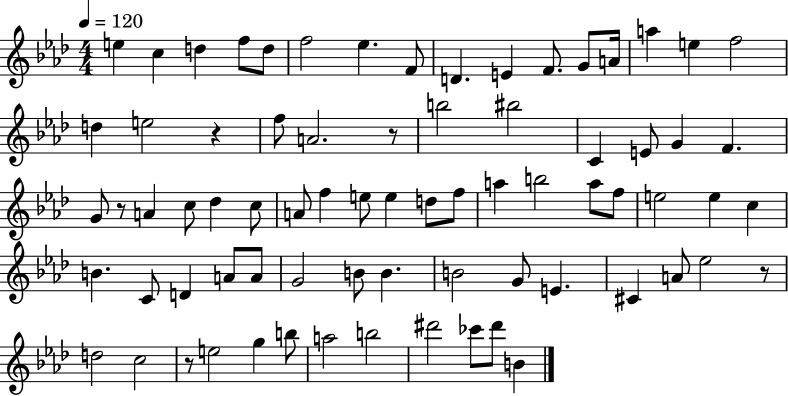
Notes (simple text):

E5/q C5/q D5/q F5/e D5/e F5/h Eb5/q. F4/e D4/q. E4/q F4/e. G4/e A4/s A5/q E5/q F5/h D5/q E5/h R/q F5/e A4/h. R/e B5/h B#5/h C4/q E4/e G4/q F4/q. G4/e R/e A4/q C5/e Db5/q C5/e A4/e F5/q E5/e E5/q D5/e F5/e A5/q B5/h A5/e F5/e E5/h E5/q C5/q B4/q. C4/e D4/q A4/e A4/e G4/h B4/e B4/q. B4/h G4/e E4/q. C#4/q A4/e Eb5/h R/e D5/h C5/h R/e E5/h G5/q B5/e A5/h B5/h D#6/h Cb6/e D#6/e B4/q